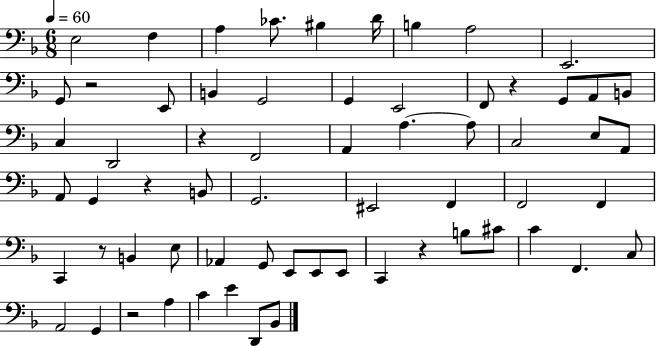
E3/h F3/q A3/q Cb4/e. B#3/q D4/s B3/q A3/h E2/h. G2/e R/h E2/e B2/q G2/h G2/q E2/h F2/e R/q G2/e A2/e B2/e C3/q D2/h R/q F2/h A2/q A3/q. A3/e C3/h E3/e A2/e A2/e G2/q R/q B2/e G2/h. E#2/h F2/q F2/h F2/q C2/q R/e B2/q E3/e Ab2/q G2/e E2/e E2/e E2/e C2/q R/q B3/e C#4/e C4/q F2/q. C3/e A2/h G2/q R/h A3/q C4/q E4/q D2/e Bb2/e